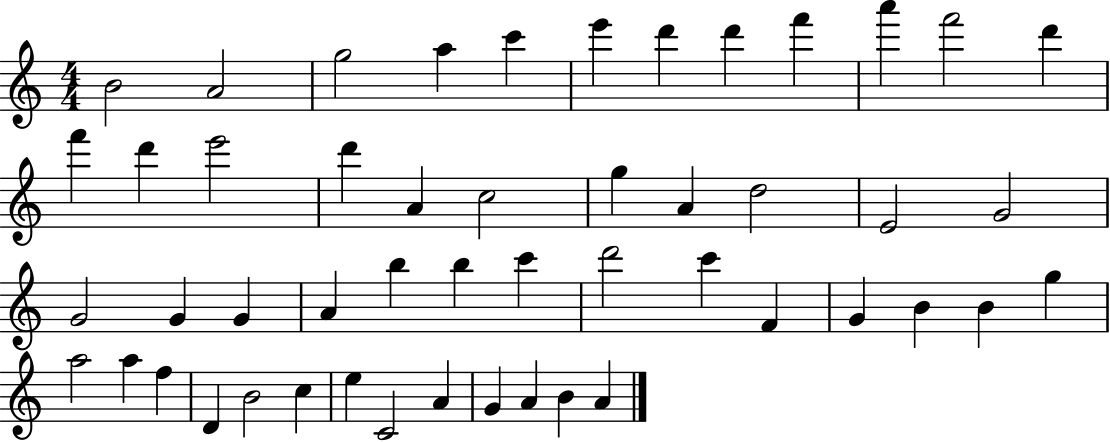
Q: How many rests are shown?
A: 0